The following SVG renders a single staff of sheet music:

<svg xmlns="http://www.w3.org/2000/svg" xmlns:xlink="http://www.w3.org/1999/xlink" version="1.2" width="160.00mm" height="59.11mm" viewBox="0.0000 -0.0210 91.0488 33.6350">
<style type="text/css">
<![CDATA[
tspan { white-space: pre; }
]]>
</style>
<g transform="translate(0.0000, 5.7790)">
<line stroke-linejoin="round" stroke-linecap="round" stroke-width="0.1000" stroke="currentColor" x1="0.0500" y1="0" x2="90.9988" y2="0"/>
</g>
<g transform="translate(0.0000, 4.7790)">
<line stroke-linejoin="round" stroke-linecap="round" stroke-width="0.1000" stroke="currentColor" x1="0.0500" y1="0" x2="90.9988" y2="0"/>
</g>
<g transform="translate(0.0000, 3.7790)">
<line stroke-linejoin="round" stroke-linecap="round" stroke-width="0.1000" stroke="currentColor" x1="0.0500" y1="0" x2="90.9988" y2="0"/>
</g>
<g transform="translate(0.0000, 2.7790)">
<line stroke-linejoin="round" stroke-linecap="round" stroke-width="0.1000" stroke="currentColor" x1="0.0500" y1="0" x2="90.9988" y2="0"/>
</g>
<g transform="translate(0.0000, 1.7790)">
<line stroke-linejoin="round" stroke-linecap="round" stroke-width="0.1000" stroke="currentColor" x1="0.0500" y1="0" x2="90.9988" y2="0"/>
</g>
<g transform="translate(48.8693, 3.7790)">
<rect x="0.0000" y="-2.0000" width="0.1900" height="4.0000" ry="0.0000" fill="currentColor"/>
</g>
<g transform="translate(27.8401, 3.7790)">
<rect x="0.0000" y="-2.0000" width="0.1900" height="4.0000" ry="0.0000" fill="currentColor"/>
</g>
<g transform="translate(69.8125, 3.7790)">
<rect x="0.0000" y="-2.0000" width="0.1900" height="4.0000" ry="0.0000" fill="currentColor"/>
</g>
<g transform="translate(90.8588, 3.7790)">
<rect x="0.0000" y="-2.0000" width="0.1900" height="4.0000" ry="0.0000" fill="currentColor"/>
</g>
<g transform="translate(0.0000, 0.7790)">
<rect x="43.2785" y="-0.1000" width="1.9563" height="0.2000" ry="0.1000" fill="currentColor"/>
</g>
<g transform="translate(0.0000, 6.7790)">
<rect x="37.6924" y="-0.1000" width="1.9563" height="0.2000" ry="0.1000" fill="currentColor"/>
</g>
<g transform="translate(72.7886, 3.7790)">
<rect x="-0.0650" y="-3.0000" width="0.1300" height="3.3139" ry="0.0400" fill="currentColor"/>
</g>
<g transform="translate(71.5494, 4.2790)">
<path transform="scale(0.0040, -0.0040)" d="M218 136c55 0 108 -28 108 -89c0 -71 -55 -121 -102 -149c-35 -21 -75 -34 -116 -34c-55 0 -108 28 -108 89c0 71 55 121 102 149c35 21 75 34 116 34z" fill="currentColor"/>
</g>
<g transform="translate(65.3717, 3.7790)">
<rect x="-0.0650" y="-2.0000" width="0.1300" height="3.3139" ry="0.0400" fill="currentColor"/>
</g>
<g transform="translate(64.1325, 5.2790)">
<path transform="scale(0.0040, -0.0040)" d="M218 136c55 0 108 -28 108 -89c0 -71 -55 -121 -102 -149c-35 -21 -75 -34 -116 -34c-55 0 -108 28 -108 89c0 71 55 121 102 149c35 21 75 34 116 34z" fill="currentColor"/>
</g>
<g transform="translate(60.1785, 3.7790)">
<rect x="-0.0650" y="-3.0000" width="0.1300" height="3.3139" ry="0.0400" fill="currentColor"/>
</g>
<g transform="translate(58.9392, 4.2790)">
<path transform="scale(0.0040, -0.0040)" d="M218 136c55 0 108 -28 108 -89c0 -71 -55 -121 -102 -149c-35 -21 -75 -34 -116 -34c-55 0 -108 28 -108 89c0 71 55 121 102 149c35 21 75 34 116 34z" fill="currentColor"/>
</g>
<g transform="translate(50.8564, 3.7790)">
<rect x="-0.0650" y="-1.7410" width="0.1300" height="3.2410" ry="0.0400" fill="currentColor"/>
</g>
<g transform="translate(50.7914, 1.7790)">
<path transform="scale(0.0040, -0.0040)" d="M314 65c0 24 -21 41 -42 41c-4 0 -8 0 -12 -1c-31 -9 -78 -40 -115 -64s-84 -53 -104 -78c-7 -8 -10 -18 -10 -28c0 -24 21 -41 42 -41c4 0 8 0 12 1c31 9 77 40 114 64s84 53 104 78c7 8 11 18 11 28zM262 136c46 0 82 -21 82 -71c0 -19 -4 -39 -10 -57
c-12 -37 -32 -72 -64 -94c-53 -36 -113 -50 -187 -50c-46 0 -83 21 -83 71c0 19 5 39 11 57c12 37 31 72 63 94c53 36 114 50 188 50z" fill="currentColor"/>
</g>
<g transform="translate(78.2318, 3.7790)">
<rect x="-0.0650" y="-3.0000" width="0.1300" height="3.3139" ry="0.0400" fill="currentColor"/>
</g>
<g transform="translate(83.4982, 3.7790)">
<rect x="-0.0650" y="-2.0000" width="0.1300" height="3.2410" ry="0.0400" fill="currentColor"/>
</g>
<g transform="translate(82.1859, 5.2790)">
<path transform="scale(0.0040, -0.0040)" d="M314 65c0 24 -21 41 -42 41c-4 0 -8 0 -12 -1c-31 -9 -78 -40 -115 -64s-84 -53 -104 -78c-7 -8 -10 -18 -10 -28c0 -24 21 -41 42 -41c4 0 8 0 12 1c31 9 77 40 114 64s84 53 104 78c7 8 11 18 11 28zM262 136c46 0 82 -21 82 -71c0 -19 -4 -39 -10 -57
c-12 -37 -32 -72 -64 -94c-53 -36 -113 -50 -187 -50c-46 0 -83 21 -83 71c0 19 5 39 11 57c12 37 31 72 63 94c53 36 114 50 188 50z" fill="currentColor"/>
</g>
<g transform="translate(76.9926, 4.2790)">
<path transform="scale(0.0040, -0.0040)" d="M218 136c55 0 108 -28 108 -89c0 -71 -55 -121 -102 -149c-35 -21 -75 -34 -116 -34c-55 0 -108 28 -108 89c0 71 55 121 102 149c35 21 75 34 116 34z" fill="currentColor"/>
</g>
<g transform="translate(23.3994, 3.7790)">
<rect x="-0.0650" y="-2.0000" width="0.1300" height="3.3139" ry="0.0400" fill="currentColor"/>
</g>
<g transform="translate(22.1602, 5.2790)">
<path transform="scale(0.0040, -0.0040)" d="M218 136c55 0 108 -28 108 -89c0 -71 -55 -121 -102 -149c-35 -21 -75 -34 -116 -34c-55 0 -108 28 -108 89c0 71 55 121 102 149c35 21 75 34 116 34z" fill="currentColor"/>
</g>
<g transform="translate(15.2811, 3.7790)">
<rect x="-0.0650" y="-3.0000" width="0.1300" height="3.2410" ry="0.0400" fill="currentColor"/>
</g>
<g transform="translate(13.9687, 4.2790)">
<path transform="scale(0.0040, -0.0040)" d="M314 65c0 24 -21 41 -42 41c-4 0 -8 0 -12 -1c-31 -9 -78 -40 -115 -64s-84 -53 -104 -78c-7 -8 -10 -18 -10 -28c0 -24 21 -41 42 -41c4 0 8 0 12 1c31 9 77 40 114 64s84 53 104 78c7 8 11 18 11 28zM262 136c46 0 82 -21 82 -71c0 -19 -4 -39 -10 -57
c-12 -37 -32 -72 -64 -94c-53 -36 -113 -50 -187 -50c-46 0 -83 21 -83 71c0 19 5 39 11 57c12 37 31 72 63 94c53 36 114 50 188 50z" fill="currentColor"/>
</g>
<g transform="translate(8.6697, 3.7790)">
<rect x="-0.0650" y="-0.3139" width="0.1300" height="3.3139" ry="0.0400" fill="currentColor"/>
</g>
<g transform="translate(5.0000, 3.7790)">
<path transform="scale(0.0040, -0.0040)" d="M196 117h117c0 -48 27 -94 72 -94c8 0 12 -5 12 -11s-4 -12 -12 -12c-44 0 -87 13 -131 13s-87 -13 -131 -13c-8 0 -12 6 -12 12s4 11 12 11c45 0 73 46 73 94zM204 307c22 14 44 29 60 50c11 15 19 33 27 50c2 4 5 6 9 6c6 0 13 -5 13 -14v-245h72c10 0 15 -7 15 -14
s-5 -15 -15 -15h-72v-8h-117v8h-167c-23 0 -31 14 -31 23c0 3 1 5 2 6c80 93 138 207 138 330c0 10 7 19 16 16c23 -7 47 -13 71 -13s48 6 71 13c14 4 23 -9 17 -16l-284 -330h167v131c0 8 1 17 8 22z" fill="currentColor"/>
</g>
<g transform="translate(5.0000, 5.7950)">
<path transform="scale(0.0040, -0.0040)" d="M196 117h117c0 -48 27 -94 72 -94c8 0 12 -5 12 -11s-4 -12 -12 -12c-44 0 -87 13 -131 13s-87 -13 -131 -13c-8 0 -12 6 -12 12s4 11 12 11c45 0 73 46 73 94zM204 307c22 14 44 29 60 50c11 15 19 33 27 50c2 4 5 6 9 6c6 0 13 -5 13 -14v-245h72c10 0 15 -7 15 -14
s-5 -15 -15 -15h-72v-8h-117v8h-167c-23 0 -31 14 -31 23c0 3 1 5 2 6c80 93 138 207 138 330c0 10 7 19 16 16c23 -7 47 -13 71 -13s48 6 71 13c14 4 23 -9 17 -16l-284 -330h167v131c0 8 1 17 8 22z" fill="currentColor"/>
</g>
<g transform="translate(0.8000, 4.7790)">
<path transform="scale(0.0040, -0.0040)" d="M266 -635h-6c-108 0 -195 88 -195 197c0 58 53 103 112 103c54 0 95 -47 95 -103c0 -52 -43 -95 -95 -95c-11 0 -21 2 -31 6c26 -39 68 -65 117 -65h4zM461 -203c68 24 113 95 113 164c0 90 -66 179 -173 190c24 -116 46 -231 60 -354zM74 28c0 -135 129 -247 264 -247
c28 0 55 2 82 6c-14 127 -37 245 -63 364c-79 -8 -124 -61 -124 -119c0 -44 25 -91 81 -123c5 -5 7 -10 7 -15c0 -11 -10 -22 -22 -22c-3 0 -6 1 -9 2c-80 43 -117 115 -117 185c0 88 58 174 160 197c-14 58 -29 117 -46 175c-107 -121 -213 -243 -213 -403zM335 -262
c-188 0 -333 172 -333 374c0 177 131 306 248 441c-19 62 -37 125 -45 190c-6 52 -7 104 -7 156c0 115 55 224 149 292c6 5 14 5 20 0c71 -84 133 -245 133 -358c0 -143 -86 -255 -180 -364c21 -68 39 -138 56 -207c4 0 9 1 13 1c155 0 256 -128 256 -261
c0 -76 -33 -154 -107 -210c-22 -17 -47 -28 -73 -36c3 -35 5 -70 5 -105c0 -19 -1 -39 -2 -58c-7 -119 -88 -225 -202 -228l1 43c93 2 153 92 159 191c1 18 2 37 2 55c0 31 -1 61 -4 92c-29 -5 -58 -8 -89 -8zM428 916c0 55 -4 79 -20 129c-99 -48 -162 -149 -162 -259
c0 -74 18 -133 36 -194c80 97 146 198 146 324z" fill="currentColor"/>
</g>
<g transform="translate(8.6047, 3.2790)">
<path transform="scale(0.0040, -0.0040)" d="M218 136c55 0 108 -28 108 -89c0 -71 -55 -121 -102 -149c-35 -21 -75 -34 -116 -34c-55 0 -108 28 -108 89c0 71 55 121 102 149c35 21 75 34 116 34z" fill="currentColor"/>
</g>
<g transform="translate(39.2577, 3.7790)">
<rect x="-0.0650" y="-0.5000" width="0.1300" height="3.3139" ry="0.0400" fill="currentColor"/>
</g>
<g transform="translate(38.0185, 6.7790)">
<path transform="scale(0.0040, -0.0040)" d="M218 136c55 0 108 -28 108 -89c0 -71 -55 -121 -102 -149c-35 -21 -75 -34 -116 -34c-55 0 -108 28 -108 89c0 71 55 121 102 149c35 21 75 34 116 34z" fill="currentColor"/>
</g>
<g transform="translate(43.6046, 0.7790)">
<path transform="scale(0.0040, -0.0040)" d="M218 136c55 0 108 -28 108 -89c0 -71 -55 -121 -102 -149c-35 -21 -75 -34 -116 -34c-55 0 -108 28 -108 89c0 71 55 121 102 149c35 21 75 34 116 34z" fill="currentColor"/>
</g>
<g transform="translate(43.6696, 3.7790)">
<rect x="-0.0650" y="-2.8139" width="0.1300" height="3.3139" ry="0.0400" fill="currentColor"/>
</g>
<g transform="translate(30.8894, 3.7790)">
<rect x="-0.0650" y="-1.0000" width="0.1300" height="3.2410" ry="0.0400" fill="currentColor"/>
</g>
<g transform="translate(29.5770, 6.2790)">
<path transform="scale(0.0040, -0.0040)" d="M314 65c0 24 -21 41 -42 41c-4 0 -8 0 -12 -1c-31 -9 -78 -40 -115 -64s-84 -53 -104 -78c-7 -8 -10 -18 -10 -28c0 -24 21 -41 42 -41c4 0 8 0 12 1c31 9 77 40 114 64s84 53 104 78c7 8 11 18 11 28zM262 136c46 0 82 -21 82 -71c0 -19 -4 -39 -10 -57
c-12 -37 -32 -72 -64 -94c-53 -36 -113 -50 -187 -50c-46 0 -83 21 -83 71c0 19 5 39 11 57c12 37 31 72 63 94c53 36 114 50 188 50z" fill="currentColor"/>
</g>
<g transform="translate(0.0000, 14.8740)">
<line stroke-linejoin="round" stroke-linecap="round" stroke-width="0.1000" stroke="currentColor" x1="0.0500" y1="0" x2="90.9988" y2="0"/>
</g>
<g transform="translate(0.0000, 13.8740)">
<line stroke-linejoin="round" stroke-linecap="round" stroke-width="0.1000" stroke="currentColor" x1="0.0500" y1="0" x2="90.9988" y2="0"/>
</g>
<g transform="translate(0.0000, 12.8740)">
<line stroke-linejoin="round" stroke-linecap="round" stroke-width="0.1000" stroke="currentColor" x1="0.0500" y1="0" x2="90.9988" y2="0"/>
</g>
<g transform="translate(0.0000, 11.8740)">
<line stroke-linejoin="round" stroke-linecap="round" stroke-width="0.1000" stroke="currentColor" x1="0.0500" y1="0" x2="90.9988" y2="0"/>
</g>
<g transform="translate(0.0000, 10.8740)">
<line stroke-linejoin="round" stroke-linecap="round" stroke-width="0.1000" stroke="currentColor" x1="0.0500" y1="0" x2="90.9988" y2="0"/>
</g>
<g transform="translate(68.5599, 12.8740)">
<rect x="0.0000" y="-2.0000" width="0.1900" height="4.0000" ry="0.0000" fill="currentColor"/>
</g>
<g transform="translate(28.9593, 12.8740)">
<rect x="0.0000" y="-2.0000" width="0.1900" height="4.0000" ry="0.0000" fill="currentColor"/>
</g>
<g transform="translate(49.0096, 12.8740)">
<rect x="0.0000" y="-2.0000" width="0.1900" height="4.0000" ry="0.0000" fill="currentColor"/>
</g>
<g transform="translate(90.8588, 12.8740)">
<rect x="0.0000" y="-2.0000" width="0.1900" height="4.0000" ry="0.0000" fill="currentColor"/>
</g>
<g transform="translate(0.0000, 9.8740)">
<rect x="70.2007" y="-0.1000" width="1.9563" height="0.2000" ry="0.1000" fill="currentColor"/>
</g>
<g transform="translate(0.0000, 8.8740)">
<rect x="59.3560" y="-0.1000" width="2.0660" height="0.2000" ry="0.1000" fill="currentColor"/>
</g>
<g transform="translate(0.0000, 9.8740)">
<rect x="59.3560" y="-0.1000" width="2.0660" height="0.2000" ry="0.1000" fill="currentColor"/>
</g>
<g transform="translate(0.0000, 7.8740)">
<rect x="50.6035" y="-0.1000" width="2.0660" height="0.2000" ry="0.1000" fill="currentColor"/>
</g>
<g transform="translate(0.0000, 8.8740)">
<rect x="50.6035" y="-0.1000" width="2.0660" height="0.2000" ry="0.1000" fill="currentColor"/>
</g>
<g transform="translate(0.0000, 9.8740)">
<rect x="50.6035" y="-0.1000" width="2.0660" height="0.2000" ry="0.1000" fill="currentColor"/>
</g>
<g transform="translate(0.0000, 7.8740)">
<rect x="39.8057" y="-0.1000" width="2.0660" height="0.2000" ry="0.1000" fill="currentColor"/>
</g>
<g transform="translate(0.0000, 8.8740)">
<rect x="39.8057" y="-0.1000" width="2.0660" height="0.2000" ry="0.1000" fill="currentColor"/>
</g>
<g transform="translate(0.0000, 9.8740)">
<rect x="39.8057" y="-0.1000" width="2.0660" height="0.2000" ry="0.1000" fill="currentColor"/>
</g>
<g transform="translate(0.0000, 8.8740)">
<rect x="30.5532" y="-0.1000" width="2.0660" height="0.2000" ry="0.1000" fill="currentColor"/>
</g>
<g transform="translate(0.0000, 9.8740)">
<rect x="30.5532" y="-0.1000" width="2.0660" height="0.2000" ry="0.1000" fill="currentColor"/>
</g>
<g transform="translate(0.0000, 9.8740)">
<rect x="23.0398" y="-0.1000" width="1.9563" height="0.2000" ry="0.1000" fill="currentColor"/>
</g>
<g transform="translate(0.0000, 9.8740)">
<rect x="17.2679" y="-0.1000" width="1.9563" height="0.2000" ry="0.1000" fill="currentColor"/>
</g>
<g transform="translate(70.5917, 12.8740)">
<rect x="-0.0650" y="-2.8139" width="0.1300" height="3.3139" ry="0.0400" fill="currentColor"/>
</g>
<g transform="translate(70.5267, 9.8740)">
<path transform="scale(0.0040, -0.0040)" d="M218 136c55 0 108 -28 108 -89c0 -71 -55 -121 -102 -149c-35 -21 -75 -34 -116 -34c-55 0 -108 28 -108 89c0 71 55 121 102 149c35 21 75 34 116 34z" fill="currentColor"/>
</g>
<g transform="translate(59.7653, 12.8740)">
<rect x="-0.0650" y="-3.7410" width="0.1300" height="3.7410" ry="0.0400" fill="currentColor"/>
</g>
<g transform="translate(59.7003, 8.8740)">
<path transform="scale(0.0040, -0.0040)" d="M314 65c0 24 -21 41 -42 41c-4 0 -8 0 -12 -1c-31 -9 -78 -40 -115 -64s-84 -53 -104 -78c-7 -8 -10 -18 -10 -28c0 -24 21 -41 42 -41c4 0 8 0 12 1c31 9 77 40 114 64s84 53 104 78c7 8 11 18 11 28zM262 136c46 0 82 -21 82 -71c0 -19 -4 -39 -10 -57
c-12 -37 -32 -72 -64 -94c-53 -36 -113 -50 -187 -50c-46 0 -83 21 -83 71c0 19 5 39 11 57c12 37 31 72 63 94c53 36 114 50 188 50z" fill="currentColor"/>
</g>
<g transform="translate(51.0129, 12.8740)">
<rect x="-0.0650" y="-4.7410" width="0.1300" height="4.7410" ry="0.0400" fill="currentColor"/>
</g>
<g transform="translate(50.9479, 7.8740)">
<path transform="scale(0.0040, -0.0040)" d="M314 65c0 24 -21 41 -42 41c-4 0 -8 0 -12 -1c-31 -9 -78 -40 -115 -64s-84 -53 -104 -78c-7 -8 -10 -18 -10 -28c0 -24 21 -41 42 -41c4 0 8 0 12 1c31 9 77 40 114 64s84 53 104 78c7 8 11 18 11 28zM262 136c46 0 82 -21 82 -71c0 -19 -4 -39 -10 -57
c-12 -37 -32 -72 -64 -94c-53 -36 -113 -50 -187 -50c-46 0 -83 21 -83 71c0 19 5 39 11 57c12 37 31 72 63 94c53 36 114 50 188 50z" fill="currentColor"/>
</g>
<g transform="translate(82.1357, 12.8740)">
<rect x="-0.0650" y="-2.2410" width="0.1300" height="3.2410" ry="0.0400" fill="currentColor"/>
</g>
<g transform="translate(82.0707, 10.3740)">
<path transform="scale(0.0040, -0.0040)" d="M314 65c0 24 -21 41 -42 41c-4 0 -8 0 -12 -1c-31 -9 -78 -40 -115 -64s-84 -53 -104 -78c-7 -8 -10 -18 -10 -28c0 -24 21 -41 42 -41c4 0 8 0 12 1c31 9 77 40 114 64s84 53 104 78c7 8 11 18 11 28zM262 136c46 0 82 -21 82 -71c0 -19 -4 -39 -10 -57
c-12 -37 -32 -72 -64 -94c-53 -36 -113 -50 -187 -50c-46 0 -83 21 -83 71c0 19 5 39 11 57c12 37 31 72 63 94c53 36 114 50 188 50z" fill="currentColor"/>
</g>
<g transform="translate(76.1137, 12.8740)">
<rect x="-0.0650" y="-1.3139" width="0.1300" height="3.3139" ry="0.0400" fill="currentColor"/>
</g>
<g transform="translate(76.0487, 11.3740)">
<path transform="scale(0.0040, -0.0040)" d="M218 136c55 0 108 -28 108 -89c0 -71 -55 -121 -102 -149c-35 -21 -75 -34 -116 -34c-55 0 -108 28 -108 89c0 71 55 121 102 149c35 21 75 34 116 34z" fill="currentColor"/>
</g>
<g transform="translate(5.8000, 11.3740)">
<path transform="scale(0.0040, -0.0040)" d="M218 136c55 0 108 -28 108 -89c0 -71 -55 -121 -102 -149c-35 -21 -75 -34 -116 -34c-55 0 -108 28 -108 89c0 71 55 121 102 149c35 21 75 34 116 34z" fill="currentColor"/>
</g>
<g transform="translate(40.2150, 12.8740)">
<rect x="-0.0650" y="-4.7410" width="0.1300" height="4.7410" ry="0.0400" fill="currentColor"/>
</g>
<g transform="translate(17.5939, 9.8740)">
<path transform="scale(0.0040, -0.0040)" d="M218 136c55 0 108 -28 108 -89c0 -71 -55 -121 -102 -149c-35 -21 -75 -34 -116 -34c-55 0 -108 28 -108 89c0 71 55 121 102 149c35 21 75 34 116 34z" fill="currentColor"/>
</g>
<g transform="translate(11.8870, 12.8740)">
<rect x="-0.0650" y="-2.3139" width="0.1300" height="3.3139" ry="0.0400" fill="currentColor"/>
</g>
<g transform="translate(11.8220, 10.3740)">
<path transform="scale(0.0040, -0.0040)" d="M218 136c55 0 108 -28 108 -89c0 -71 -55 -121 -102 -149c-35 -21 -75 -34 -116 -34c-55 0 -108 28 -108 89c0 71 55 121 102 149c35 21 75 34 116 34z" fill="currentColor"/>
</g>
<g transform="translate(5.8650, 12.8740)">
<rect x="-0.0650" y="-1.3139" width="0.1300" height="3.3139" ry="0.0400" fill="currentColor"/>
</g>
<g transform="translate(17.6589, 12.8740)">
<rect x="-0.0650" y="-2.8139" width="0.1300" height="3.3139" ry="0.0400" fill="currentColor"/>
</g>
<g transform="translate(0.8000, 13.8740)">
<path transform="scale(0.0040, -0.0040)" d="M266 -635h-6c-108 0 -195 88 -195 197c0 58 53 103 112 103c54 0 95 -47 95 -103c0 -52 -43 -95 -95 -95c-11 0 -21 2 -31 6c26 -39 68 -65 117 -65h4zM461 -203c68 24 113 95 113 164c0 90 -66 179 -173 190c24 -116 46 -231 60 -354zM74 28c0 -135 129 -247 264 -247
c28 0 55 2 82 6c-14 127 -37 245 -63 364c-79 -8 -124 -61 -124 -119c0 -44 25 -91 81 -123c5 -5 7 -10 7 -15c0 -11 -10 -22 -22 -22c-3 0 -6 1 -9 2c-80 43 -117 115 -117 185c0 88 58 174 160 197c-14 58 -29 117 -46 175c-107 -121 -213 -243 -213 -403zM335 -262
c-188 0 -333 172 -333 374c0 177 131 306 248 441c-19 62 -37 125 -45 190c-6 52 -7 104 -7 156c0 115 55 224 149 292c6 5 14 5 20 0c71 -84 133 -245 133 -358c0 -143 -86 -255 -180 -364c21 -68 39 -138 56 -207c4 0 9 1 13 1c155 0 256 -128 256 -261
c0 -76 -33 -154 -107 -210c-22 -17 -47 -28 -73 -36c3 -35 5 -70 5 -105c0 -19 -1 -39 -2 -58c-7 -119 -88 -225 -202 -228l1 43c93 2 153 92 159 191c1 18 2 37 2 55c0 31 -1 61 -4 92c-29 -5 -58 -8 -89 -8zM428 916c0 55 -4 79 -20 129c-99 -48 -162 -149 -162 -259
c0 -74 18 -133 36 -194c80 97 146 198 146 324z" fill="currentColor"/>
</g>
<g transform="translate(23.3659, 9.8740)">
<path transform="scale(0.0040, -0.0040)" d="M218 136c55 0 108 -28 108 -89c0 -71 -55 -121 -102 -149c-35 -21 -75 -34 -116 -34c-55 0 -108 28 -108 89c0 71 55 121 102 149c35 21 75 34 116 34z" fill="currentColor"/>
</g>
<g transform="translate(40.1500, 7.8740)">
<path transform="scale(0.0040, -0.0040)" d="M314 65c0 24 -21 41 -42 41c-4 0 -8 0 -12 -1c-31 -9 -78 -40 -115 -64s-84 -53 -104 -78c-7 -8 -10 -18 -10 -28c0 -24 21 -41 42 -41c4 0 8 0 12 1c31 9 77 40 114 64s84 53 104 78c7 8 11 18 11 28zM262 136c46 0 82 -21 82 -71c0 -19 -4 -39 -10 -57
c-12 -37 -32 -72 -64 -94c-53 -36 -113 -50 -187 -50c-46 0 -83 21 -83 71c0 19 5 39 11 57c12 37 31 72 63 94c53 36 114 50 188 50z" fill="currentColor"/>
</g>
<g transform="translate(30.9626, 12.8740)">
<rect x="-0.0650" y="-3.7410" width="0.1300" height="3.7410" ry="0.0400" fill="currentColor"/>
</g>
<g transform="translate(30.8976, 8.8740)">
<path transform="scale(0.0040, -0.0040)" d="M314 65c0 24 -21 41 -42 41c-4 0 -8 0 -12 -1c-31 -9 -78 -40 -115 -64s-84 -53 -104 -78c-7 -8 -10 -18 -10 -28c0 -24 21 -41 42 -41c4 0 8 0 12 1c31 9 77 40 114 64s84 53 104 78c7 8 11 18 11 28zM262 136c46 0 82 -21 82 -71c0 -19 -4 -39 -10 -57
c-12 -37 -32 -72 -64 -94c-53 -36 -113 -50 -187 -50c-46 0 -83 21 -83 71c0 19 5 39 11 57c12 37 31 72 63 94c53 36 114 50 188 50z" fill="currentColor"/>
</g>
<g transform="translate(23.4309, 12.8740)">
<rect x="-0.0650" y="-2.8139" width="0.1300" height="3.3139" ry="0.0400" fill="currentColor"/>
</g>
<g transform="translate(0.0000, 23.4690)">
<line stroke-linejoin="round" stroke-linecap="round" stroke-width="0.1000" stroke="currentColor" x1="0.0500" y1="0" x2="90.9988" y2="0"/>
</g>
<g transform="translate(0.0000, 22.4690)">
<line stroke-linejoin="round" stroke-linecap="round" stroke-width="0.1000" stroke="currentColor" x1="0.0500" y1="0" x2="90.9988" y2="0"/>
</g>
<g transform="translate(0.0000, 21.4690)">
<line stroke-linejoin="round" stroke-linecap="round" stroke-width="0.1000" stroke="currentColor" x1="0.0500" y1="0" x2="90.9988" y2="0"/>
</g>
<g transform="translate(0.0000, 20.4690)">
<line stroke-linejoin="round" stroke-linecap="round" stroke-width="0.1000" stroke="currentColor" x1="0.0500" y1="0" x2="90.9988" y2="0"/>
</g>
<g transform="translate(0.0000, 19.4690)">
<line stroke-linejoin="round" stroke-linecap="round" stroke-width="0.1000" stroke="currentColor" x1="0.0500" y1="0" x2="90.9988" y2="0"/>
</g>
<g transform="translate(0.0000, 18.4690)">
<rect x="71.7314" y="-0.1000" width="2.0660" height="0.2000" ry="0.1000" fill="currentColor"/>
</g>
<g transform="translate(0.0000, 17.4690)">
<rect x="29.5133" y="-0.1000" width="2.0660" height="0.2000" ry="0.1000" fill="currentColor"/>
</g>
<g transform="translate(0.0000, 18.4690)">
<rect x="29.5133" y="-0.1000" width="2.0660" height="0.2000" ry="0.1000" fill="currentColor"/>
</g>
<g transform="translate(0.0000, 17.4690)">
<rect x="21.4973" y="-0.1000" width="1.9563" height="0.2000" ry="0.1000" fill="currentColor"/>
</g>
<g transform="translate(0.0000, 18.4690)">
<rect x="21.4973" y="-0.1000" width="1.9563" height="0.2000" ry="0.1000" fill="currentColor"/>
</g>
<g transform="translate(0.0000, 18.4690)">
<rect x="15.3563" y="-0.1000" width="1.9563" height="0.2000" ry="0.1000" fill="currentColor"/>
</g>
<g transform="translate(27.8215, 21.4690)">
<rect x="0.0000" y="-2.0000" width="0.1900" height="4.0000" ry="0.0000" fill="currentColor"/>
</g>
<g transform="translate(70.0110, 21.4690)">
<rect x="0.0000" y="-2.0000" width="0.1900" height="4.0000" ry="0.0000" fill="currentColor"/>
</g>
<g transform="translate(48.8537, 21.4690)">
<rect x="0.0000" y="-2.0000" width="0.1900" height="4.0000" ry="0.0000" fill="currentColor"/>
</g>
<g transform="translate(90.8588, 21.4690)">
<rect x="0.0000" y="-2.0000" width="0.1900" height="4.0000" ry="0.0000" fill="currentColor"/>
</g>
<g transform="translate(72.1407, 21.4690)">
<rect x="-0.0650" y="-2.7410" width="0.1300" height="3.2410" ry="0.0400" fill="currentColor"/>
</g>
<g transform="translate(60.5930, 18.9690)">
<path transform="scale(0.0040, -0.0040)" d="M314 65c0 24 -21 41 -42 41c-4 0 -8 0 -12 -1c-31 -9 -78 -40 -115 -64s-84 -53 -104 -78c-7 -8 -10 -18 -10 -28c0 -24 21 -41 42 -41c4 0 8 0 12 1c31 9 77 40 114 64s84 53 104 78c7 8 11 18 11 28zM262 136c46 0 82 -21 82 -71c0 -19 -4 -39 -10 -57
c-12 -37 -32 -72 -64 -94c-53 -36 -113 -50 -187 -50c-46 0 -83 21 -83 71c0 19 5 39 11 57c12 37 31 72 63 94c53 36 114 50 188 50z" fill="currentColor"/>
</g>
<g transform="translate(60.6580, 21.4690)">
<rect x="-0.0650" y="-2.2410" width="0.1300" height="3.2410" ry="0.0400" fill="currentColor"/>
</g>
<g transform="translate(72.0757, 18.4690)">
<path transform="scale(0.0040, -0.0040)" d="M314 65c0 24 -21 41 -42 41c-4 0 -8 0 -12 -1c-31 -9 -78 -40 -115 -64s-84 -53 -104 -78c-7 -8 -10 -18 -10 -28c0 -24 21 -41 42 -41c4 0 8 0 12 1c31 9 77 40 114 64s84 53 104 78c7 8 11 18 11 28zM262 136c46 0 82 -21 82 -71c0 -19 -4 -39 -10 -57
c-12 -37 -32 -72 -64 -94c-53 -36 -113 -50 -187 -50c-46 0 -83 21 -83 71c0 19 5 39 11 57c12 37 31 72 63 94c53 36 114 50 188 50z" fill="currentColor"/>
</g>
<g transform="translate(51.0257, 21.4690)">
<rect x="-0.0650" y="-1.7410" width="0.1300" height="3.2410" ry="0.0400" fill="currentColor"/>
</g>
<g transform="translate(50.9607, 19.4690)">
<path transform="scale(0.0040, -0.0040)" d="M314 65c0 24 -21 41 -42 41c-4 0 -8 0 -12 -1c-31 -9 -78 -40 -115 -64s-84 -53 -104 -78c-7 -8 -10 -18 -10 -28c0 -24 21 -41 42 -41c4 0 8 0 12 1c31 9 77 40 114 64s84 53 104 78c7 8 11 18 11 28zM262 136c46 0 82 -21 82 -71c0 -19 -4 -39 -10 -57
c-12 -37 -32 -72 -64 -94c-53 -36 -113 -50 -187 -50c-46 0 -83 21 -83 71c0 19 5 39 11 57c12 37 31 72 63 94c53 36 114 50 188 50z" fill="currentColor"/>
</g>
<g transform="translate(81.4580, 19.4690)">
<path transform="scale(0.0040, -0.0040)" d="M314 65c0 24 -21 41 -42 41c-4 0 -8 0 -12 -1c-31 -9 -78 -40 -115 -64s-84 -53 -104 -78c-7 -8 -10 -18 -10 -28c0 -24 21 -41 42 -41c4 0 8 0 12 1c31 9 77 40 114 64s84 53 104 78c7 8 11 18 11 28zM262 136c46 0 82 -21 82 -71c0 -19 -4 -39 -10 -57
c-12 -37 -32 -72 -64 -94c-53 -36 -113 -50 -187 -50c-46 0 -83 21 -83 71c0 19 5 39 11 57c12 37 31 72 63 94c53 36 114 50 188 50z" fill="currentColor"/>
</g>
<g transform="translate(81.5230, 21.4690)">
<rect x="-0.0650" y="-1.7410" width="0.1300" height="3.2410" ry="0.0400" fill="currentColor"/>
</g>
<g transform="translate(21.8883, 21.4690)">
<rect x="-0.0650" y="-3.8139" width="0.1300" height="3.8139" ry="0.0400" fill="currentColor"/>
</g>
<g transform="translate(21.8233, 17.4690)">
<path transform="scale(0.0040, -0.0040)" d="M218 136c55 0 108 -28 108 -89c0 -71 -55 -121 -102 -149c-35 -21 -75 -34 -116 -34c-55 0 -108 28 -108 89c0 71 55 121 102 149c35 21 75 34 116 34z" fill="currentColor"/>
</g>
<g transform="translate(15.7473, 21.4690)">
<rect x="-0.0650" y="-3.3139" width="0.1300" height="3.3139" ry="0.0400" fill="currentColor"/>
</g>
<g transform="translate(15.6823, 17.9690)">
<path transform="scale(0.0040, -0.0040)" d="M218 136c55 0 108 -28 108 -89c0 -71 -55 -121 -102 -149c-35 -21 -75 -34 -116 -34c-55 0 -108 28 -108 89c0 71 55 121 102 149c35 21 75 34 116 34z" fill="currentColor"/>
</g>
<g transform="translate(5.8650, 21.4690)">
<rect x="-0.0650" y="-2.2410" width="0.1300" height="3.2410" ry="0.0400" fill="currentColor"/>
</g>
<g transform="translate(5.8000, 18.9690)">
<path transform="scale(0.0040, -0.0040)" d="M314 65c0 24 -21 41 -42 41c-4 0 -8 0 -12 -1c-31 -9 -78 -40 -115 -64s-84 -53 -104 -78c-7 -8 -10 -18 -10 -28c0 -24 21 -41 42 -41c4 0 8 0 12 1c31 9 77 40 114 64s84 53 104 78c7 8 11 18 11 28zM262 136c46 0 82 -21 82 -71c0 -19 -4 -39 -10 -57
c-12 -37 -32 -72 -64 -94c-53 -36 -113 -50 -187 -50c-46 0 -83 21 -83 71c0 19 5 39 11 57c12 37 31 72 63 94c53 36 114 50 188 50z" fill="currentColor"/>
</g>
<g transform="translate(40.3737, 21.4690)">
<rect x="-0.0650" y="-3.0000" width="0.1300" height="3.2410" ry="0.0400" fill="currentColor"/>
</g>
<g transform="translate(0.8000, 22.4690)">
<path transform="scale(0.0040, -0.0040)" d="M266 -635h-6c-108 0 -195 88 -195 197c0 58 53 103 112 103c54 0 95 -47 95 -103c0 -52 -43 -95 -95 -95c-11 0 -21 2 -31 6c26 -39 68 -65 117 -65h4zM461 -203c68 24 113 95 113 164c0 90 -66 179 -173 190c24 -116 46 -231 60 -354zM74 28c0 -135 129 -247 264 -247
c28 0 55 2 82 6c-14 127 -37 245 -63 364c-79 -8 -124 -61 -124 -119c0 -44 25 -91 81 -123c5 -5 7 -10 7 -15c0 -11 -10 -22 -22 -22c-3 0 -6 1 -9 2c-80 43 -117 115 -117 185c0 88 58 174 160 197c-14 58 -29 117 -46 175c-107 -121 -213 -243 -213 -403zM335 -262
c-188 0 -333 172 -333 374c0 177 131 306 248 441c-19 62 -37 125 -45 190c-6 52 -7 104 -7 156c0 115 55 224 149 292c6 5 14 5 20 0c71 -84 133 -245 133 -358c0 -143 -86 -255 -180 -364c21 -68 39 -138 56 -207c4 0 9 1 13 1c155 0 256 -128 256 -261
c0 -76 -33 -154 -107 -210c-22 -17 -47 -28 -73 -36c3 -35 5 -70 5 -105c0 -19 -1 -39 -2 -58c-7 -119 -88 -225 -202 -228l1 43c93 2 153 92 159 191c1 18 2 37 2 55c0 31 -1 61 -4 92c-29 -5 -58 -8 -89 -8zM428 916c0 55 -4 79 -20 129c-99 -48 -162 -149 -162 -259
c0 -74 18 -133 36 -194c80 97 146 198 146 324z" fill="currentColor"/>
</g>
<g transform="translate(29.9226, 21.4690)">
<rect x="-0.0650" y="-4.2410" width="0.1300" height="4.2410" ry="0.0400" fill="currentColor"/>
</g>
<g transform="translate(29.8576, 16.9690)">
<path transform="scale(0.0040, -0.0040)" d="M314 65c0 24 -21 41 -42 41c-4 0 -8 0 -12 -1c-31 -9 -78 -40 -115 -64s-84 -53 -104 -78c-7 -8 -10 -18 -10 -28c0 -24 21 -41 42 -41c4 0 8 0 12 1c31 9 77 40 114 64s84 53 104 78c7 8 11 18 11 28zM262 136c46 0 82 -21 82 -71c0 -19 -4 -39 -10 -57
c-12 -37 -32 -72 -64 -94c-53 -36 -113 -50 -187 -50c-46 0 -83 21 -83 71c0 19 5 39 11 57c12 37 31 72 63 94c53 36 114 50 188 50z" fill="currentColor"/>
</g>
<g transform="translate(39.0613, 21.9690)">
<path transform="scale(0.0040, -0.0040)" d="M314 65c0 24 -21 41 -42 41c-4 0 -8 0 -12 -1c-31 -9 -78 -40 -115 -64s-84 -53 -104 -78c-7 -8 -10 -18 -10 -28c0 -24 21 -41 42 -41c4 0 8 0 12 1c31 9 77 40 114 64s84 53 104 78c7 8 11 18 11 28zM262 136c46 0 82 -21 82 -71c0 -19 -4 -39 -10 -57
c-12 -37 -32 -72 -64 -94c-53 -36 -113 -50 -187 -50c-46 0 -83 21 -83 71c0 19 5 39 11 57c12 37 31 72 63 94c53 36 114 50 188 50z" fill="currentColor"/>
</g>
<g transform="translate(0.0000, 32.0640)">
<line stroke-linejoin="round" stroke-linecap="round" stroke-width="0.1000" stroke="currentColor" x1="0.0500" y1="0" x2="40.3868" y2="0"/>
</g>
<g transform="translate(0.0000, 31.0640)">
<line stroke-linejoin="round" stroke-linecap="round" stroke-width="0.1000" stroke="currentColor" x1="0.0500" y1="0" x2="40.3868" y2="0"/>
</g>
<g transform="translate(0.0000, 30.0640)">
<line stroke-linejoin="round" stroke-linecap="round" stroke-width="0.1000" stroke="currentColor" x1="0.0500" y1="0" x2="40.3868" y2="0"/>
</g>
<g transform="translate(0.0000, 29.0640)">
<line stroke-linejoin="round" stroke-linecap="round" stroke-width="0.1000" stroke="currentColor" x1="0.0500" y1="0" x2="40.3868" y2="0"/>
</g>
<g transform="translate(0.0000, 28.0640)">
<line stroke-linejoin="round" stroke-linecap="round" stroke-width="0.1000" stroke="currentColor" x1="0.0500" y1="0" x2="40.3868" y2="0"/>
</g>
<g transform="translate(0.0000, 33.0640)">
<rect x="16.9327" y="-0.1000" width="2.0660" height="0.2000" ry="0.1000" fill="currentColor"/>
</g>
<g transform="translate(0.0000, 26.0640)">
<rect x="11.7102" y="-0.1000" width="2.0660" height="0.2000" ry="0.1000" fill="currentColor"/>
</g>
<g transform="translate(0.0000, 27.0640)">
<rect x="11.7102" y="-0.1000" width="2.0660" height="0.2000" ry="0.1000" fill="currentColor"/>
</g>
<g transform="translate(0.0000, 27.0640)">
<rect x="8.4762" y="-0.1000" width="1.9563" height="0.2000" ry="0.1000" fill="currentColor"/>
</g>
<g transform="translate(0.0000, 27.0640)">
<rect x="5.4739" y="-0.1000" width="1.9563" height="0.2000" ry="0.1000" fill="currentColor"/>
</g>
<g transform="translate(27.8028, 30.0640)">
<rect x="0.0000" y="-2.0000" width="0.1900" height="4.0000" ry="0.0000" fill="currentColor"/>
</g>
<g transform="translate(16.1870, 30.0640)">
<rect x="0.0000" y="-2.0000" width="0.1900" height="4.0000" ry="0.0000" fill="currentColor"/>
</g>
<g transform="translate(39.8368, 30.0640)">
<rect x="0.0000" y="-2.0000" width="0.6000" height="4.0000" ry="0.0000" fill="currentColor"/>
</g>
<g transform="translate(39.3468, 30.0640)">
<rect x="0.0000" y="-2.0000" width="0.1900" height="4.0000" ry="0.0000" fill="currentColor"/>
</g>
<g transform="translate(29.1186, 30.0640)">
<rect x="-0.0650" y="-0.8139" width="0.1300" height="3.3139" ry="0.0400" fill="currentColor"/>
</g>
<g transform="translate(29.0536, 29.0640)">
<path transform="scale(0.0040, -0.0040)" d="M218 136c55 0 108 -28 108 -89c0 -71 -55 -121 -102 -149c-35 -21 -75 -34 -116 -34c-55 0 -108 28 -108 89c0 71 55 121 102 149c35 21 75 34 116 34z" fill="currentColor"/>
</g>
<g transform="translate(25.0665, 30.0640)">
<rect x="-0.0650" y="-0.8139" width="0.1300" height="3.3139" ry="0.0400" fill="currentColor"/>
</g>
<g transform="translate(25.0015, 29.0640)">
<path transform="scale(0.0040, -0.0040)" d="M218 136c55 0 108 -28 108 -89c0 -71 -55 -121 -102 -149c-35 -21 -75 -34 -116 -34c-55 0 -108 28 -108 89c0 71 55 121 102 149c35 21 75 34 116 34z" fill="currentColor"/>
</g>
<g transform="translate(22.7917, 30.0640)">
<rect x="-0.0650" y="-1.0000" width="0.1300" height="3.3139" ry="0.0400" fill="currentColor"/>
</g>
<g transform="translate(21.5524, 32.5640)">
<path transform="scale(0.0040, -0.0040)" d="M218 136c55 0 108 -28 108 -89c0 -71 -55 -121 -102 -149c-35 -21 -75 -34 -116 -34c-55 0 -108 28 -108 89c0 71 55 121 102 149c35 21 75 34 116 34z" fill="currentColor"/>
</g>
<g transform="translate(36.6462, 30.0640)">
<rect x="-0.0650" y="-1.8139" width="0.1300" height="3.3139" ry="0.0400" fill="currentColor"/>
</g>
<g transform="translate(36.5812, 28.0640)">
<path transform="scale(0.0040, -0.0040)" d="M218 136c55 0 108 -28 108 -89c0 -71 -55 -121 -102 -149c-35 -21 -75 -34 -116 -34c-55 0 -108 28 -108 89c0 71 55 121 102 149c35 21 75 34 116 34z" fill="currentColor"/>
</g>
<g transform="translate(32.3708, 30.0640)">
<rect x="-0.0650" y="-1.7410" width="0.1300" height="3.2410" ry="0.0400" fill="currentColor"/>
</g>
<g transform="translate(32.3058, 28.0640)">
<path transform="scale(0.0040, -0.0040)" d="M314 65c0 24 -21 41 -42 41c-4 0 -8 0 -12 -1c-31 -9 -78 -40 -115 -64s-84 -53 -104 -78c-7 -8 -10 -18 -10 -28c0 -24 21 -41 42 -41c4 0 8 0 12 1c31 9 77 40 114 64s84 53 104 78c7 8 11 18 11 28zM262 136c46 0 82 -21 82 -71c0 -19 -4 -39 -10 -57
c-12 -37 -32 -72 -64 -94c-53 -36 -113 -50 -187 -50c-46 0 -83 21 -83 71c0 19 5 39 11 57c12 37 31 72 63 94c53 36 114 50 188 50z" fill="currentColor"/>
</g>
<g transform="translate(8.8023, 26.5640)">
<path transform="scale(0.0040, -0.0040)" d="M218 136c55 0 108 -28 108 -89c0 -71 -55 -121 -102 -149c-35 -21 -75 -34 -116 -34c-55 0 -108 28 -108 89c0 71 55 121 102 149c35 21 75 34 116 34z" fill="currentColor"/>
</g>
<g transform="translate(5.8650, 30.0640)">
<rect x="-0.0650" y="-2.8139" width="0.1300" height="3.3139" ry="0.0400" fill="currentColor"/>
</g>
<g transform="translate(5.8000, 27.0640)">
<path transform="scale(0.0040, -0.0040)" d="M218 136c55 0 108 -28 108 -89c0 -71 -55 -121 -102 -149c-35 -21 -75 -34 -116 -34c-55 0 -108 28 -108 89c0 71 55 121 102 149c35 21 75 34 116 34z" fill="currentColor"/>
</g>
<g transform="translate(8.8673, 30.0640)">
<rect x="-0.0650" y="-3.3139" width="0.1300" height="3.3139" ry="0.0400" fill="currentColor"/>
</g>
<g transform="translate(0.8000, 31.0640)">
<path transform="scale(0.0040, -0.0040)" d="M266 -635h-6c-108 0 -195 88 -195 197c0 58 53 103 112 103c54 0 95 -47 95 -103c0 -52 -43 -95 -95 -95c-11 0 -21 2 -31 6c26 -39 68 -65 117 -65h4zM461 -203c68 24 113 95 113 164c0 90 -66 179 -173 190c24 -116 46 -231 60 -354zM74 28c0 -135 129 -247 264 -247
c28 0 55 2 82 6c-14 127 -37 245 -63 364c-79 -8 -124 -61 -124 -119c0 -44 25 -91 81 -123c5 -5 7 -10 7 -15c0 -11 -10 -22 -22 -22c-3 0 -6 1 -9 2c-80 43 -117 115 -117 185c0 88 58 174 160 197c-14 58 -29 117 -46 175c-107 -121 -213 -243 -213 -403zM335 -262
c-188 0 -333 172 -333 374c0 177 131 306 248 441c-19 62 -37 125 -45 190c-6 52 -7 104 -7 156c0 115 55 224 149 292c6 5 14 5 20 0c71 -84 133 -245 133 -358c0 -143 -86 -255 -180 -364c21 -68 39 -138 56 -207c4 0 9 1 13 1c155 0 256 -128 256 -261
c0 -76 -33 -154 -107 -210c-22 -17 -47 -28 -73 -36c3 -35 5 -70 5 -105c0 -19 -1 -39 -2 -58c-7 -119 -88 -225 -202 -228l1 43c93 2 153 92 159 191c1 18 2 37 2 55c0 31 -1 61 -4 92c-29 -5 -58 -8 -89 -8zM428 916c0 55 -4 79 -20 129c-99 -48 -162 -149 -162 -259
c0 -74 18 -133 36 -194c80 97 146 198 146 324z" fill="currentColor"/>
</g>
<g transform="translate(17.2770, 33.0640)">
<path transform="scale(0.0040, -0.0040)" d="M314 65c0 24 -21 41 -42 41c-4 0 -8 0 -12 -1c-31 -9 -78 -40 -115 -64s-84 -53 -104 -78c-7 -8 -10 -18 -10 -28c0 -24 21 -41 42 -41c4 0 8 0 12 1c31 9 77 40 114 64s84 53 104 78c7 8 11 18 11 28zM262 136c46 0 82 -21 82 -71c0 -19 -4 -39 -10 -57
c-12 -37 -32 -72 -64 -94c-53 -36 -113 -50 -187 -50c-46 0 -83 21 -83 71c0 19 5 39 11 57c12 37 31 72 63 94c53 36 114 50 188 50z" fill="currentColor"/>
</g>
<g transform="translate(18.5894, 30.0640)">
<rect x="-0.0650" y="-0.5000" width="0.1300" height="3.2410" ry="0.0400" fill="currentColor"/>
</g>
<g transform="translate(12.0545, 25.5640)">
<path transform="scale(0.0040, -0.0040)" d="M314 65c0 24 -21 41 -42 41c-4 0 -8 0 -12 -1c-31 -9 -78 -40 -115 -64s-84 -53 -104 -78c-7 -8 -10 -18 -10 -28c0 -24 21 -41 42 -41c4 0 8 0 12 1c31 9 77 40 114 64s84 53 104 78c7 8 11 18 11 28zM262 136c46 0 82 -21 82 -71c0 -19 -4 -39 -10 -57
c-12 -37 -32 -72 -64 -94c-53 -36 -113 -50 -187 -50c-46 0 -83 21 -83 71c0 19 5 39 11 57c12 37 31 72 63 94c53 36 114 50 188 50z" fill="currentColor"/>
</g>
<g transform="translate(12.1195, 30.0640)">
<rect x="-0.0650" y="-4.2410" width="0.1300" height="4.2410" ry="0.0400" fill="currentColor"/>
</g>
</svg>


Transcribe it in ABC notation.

X:1
T:
M:4/4
L:1/8
K:C
c2 A4 F2 | D4 C2 a2 | f4 A2 F2 | A2 A2 F4 |
e2 g2 a2 a2 | c'4 e'4 | e'4 c'4 | a2 e2 g4 |
g4 b2 c'2 | d'4 A4 | f4 g4 | a4 f4 |
a2 b2 d'4 | C4 D2 d2 | d2 f4 f2 |]